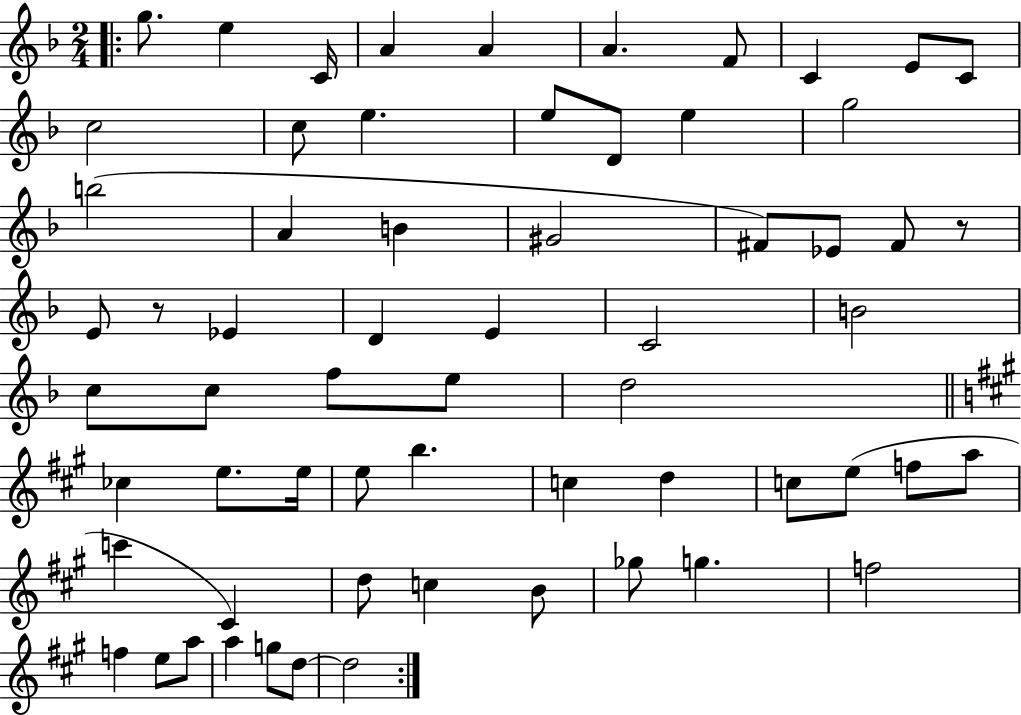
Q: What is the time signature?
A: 2/4